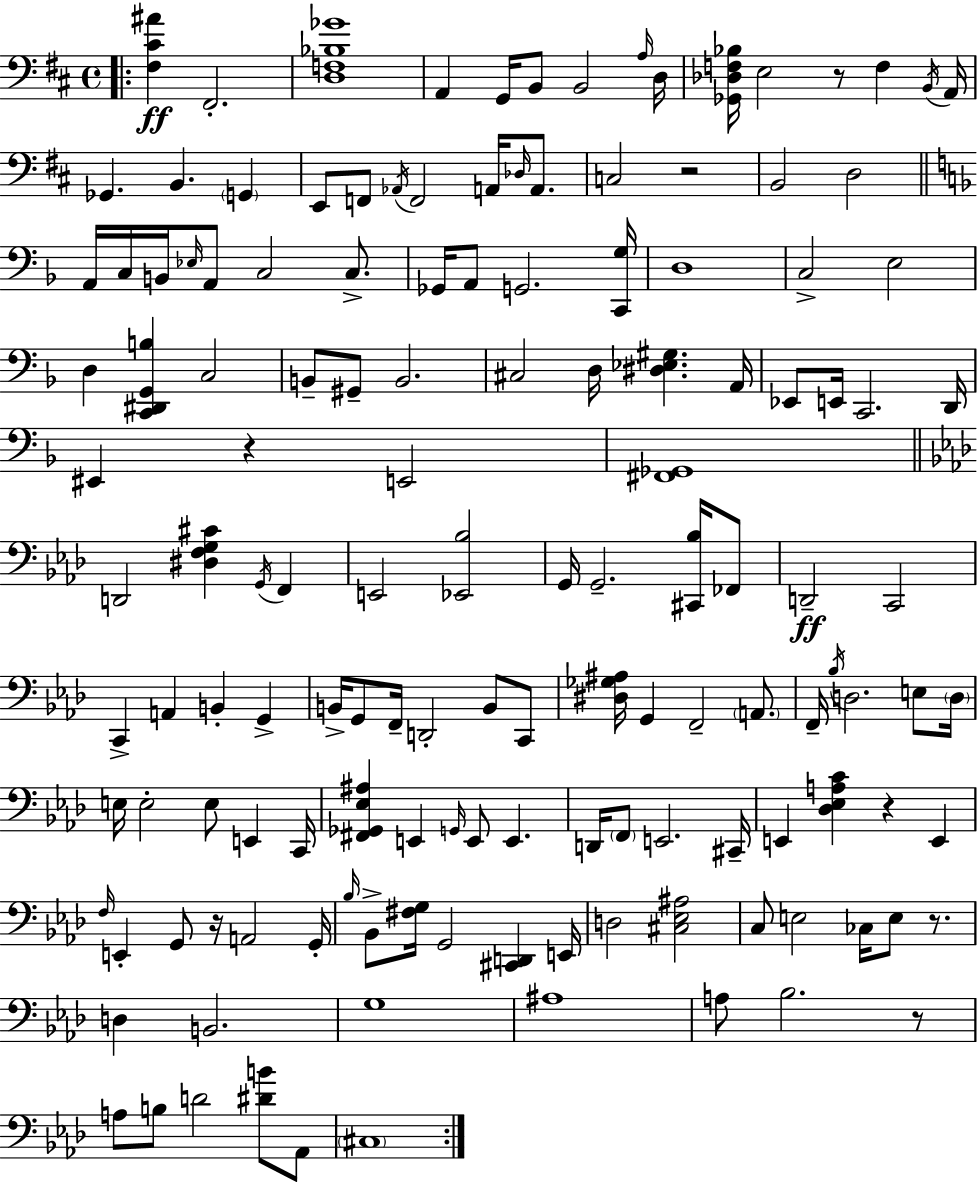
X:1
T:
M:C
L:1/8
K:D clef=bass
|: !ff![F,C^A]2 .F,,6 | [D,=F,_B,_G]8 | A,,2 G,,/2 B,, B,,4 {A,/2} D,/2 | [_G,,_D,=F,_B,]/2 E,4 z =F,2 {/=B,,/2} A,,/2 |
_G,,3 B,,3 =G,,2 | E,, =F,, {/_A,,/2} =F,,4 =A,,/2 {_D,/2} =A,,3/2 | =C,4 z4 | B,,4 D,4 ||
K:F clef=bass
A,,/2 C,/2 =B,,/2 {_E,/2} A,, C,4 !accent!C,3/2 | _G,,/2 A,, =G,,6 [C,,=G,]/2 | D,8 | !accent!C,4 E,4 |
D,2 [C,,^D,,G,,=B,]2 C,4 | !tenuto!=B,, !tenuto!^G,, =B,,6 | ^C,4 D,/2 [^D,_E,^G,]3 A,,/2 | _E,, =E,,/2 C,,6 D,,/2 |
^E,,2 z2 =E,,4 | [^F,,_G,,]8 ||
K:Ab clef=bass
=D,,4 [^D,F,G,^C]2 {/G,,/2} F,,2 | =E,,4 [_E,,B,]4 | G,,/2 !tenuto!G,,6 [^C,,B,]/2 _F,, | !ff!!tenuto!=D,,4 C,,4 |
!accent!C,,2 =A,,2 .=B,,2 !accent!G,,2 | !accent!=B,,/2 G,, !tenuto!F,,/2 .=D,,4 =B,, C,, | [^D,_G,^A,]/2 =G,,2 !tenuto!F,,4 =A,,3/2 | !tenuto!F,,/2 {/B,/2} =D,6 =E, =D,/2 |
=E,/2 .=E,4 =E, =E,,2 C,,/2 | [^F,,_G,,E,^A,]2 =E,,2 {=G,,/2} =E,, =E,,3 | =D,,/2 F,, =E,,6 !tenuto!^C,,/2 | =E,,2 [D,_E,=A,C]2 z2 =E,,2 |
{F,/2} .=E,,2 G,, z/2 =A,,4 .G,,/2 | {B,/2} !accent!B,, [^F,G,]/2 G,,4 [^C,,=D,,]2 =E,,/2 | =D,4 [^C,E,^A,]4 | C, =E,4 _C,/2 =E, z3/2 |
=D,2 =B,,6 | G,8 | ^A,8 | =A, B,6 z |
=A, =B, =D4 [^D=B] _A,, | ^C,8 :|